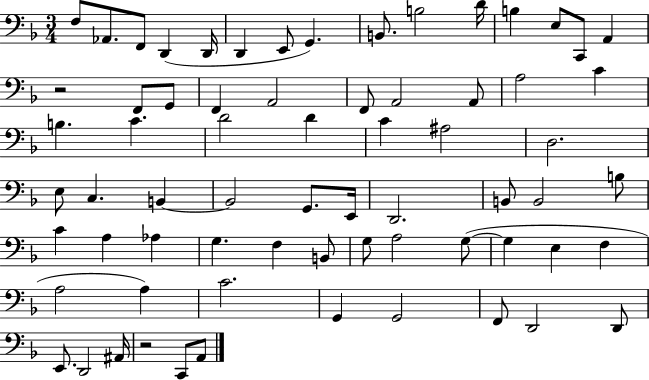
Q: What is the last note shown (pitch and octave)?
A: A2